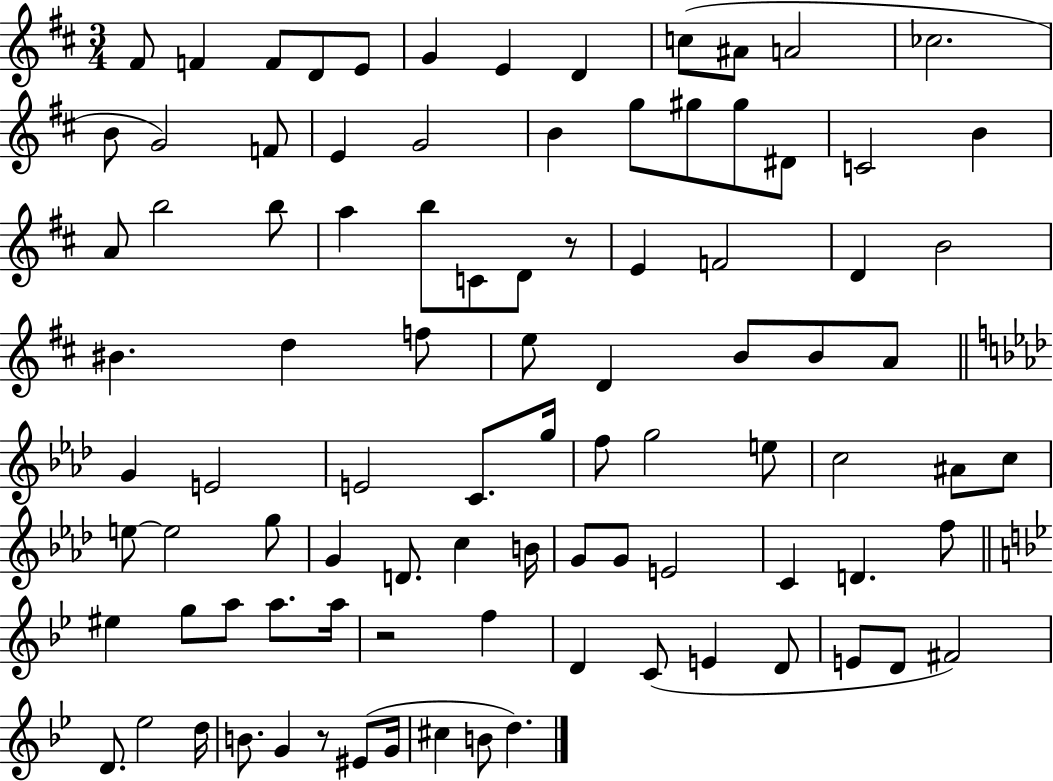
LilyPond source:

{
  \clef treble
  \numericTimeSignature
  \time 3/4
  \key d \major
  fis'8 f'4 f'8 d'8 e'8 | g'4 e'4 d'4 | c''8( ais'8 a'2 | ces''2. | \break b'8 g'2) f'8 | e'4 g'2 | b'4 g''8 gis''8 gis''8 dis'8 | c'2 b'4 | \break a'8 b''2 b''8 | a''4 b''8 c'8 d'8 r8 | e'4 f'2 | d'4 b'2 | \break bis'4. d''4 f''8 | e''8 d'4 b'8 b'8 a'8 | \bar "||" \break \key aes \major g'4 e'2 | e'2 c'8. g''16 | f''8 g''2 e''8 | c''2 ais'8 c''8 | \break e''8~ e''2 g''8 | g'4 d'8. c''4 b'16 | g'8 g'8 e'2 | c'4 d'4. f''8 | \break \bar "||" \break \key bes \major eis''4 g''8 a''8 a''8. a''16 | r2 f''4 | d'4 c'8( e'4 d'8 | e'8 d'8 fis'2) | \break d'8. ees''2 d''16 | b'8. g'4 r8 eis'8( g'16 | cis''4 b'8 d''4.) | \bar "|."
}